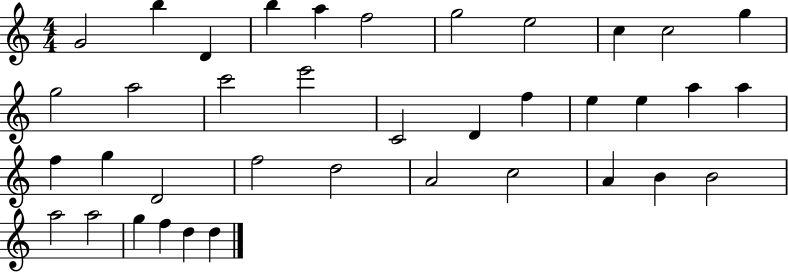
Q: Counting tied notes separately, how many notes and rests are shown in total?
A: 38